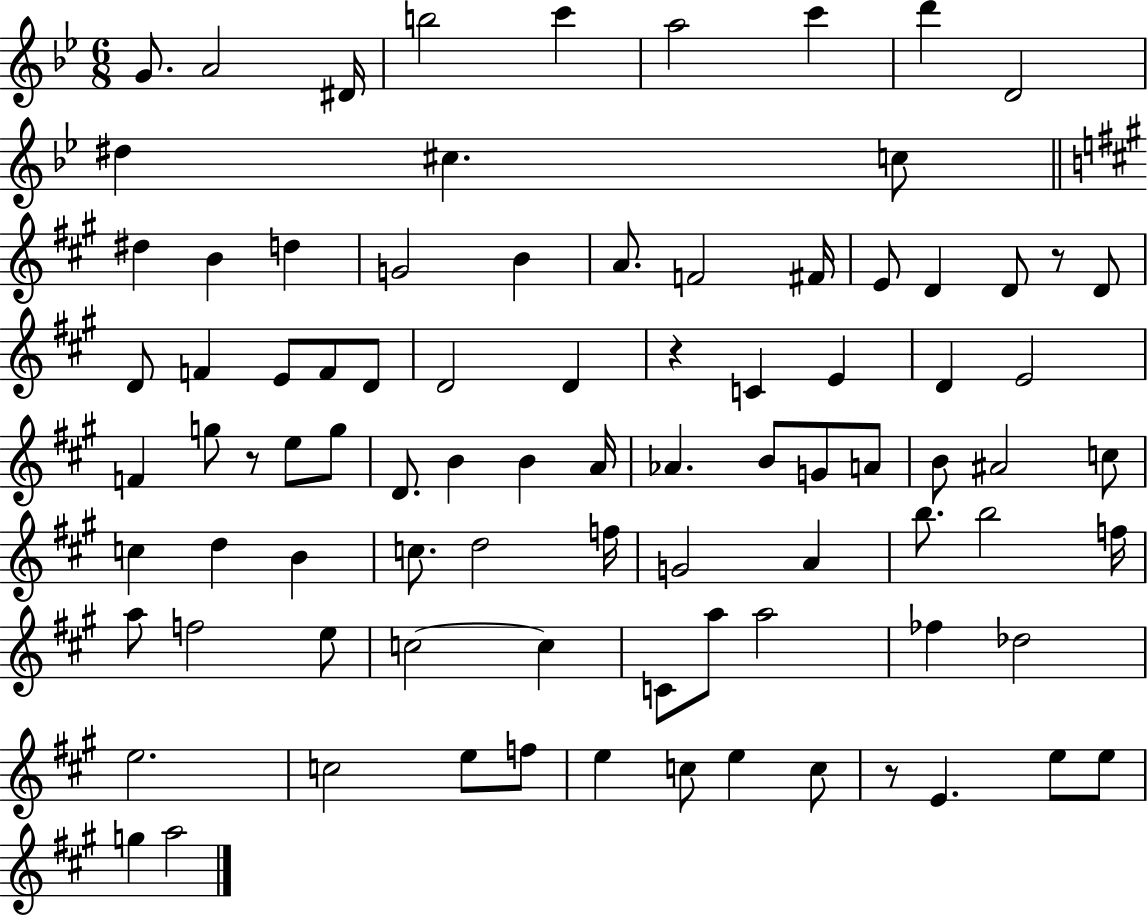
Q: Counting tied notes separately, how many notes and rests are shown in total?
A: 88